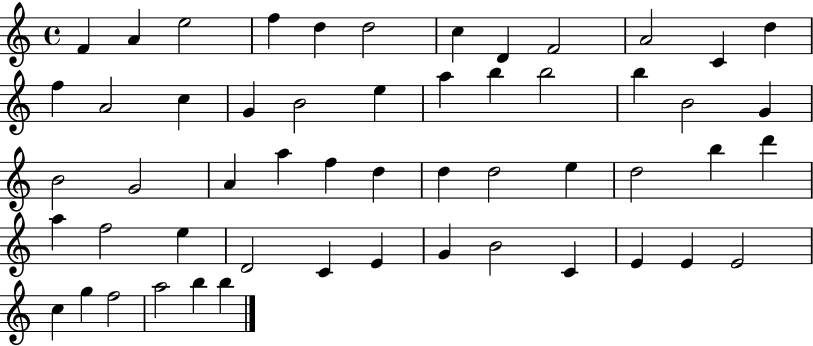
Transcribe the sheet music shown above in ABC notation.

X:1
T:
M:C
L:1/8
K:C
F2 A2 e4 | f2 d2 d4 | c2 D2 F4 | A4 C2 d2 |
f2 A4 c2 | G2 B4 e2 | a2 b2 b4 | b2 B4 G2 |
B4 G4 | A2 a2 f2 d2 | d2 d4 e2 | d4 b2 d'2 |
a2 f4 e2 | D4 C2 E2 | G2 B4 C2 | E2 E2 E4 |
c2 g2 f4 | a4 b2 b2 |]